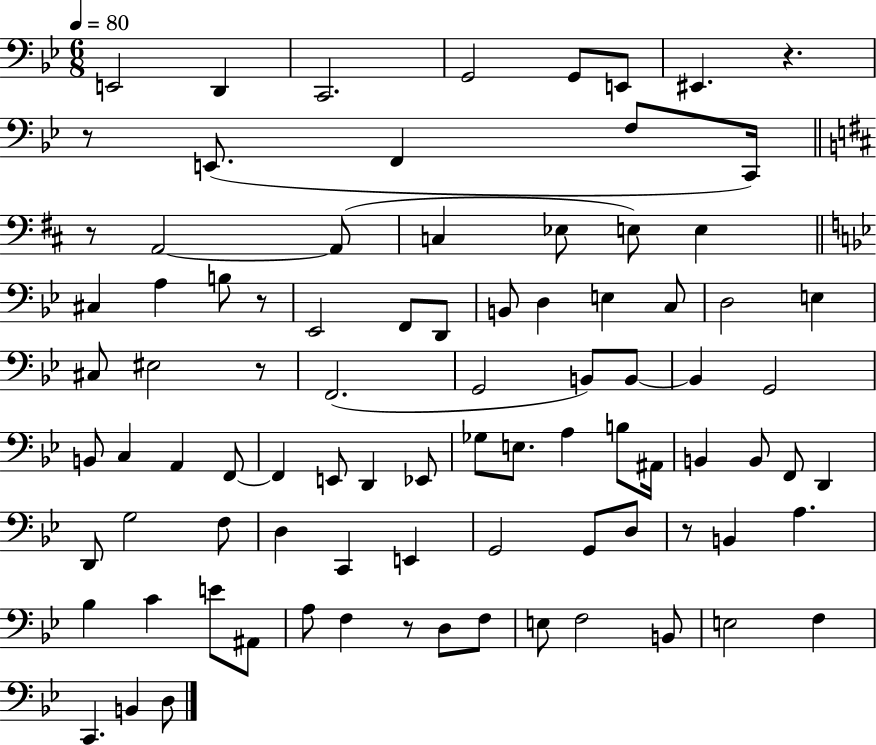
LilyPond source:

{
  \clef bass
  \numericTimeSignature
  \time 6/8
  \key bes \major
  \tempo 4 = 80
  e,2 d,4 | c,2. | g,2 g,8 e,8 | eis,4. r4. | \break r8 e,8.( f,4 f8 c,16) | \bar "||" \break \key d \major r8 a,2~ a,8( | c4 ees8 e8) e4 | \bar "||" \break \key bes \major cis4 a4 b8 r8 | ees,2 f,8 d,8 | b,8 d4 e4 c8 | d2 e4 | \break cis8 eis2 r8 | f,2.( | g,2 b,8) b,8~ | b,4 g,2 | \break b,8 c4 a,4 f,8~ | f,4 e,8 d,4 ees,8 | ges8 e8. a4 b8 ais,16 | b,4 b,8 f,8 d,4 | \break d,8 g2 f8 | d4 c,4 e,4 | g,2 g,8 d8 | r8 b,4 a4. | \break bes4 c'4 e'8 ais,8 | a8 f4 r8 d8 f8 | e8 f2 b,8 | e2 f4 | \break c,4. b,4 d8 | \bar "|."
}